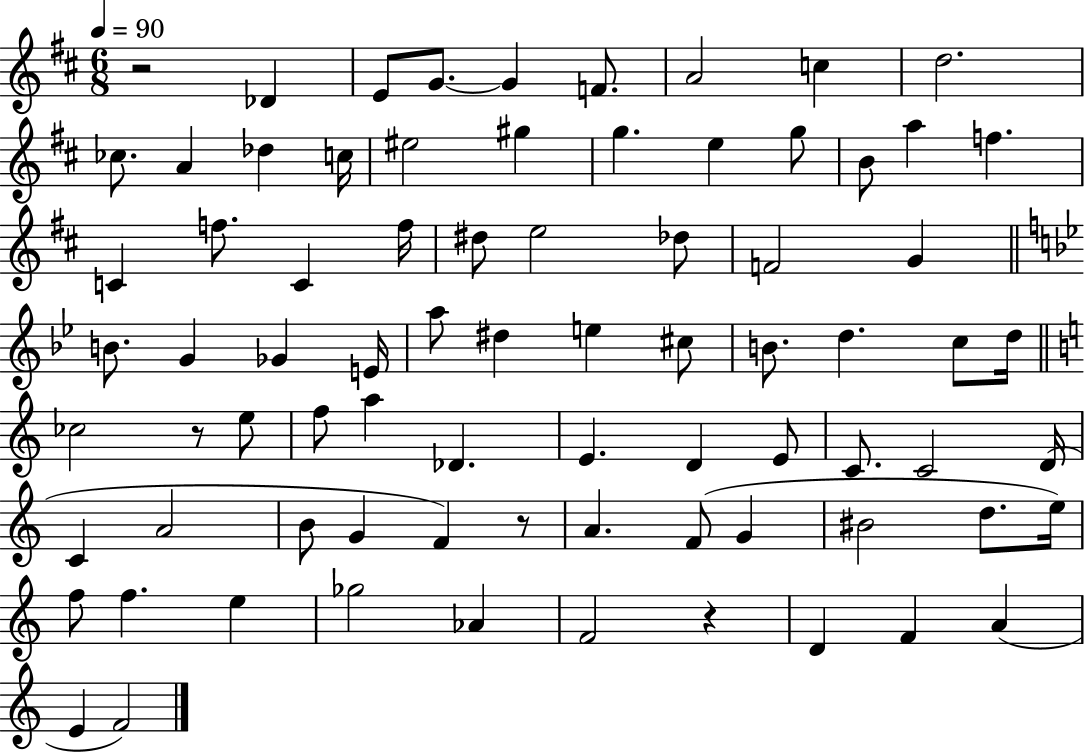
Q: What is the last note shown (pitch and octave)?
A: F4